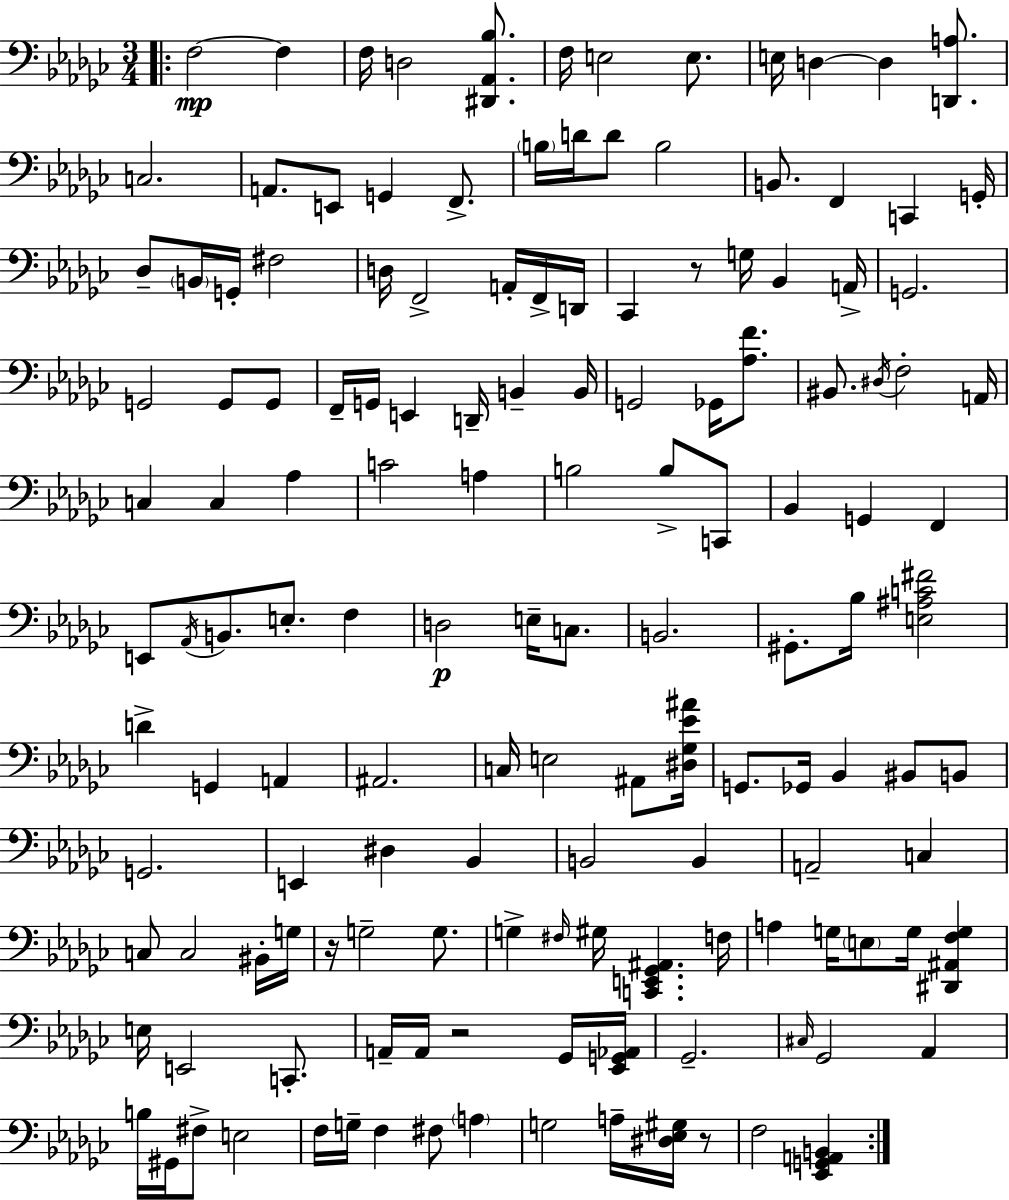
F3/h F3/q F3/s D3/h [D#2,Ab2,Bb3]/e. F3/s E3/h E3/e. E3/s D3/q D3/q [D2,A3]/e. C3/h. A2/e. E2/e G2/q F2/e. B3/s D4/s D4/e B3/h B2/e. F2/q C2/q G2/s Db3/e B2/s G2/s F#3/h D3/s F2/h A2/s F2/s D2/s Cb2/q R/e G3/s Bb2/q A2/s G2/h. G2/h G2/e G2/e F2/s G2/s E2/q D2/s B2/q B2/s G2/h Gb2/s [Ab3,F4]/e. B#2/e. {D#3/s} F3/h A2/s C3/q C3/q Ab3/q C4/h A3/q B3/h B3/e C2/e Bb2/q G2/q F2/q E2/e {Ab2/s} B2/e. E3/e. F3/q D3/h E3/s C3/e. B2/h. G#2/e. Bb3/s [E3,A#3,C4,F#4]/h D4/q G2/q A2/q A#2/h. C3/s E3/h A#2/e [D#3,Gb3,Eb4,A#4]/s G2/e. Gb2/s Bb2/q B#2/e B2/e G2/h. E2/q D#3/q Bb2/q B2/h B2/q A2/h C3/q C3/e C3/h B#2/s G3/s R/s G3/h G3/e. G3/q {F#3/s} G#3/s [C2,E2,Gb2,A#2]/q. F3/s A3/q G3/s E3/e G3/s [D#2,A#2,F3,G3]/q E3/s E2/h C2/e. A2/s A2/s R/h Gb2/s [Eb2,G2,Ab2]/s Gb2/h. {C#3/s} Gb2/h Ab2/q B3/s G#2/s F#3/e E3/h F3/s G3/s F3/q F#3/e A3/q G3/h A3/s [D#3,Eb3,G#3]/s R/e F3/h [Eb2,G2,A2,B2]/q